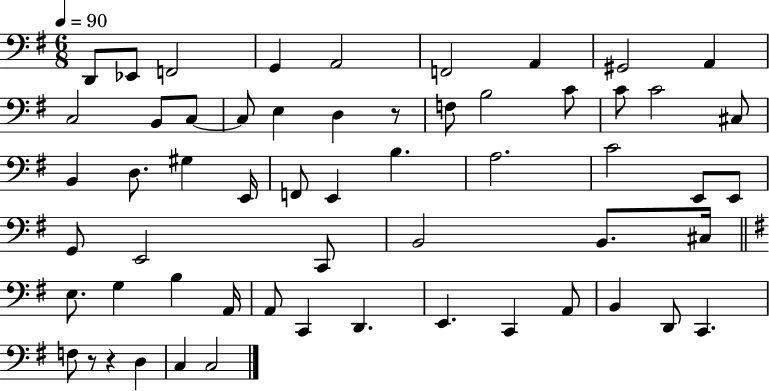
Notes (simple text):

D2/e Eb2/e F2/h G2/q A2/h F2/h A2/q G#2/h A2/q C3/h B2/e C3/e C3/e E3/q D3/q R/e F3/e B3/h C4/e C4/e C4/h C#3/e B2/q D3/e. G#3/q E2/s F2/e E2/q B3/q. A3/h. C4/h E2/e E2/e G2/e E2/h C2/e B2/h B2/e. C#3/s E3/e. G3/q B3/q A2/s A2/e C2/q D2/q. E2/q. C2/q A2/e B2/q D2/e C2/q. F3/e R/e R/q D3/q C3/q C3/h